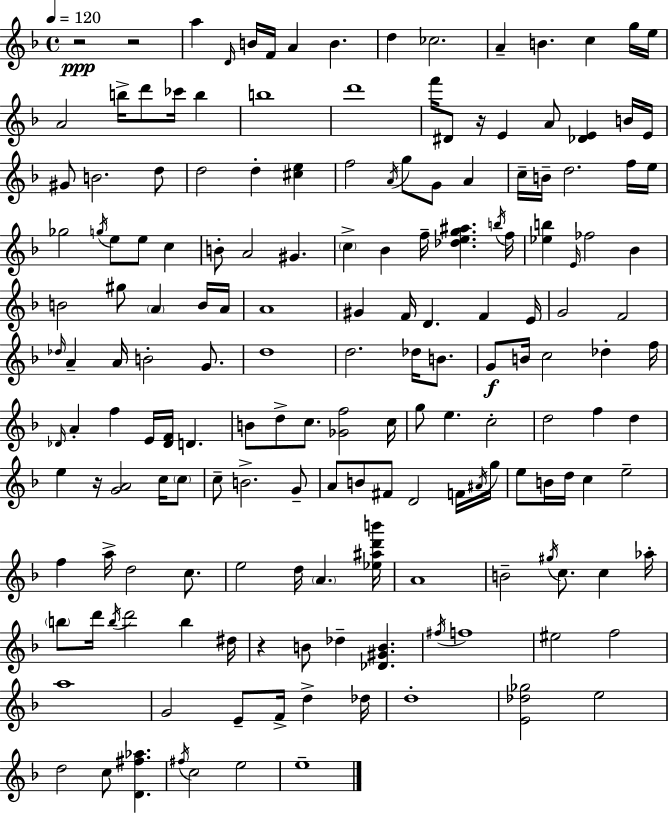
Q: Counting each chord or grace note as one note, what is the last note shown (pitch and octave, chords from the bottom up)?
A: E5